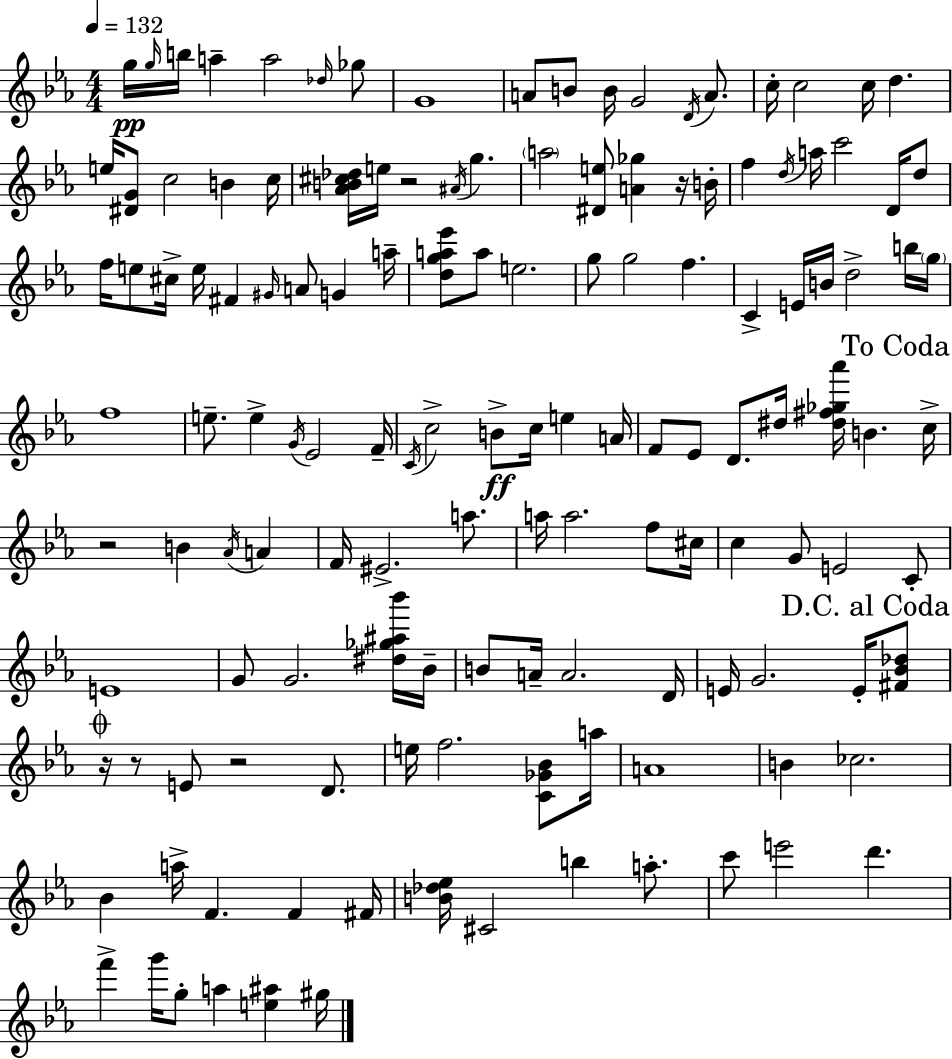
{
  \clef treble
  \numericTimeSignature
  \time 4/4
  \key ees \major
  \tempo 4 = 132
  g''16\pp \grace { g''16 } b''16 a''4-- a''2 \grace { des''16 } ges''8 | g'1 | a'8 b'8 b'16 g'2 \acciaccatura { d'16 } a'8. | c''16-. c''2 c''16 d''4. | \break e''16 <dis' g'>8 c''2 b'4 c''16 | <aes' b' cis'' des''>16 e''16 r2 \acciaccatura { ais'16 } g''4. | \parenthesize a''2 <dis' e''>8 <a' ges''>4 r16 b'16-. | f''4 \acciaccatura { d''16 } a''16 c'''2 d'16 d''8 | \break f''16 e''8 cis''16-> e''16 fis'4 \grace { gis'16 } a'8 g'4 a''16-- | <d'' g'' a'' ees'''>8 a''8 e''2. | g''8 g''2 f''4. | c'4-> e'16 b'16 d''2-> b''16 \parenthesize g''16 | \break f''1 | e''8.-- e''4-> \acciaccatura { g'16 } ees'2 f'16-- | \acciaccatura { c'16 } c''2-> b'8->\ff c''16 e''4 a'16 | f'8 ees'8 d'8. dis''16 <dis'' fis'' ges'' aes'''>16 b'4. c''16-> | \break \once \override Score.RehearsalMark.break-visibility = #begin-of-line-invisible \once \override Score.RehearsalMark.self-alignment-X = #RIGHT \mark "To Coda" r2 b'4 \acciaccatura { aes'16 } a'4 | f'16 eis'2.-> a''8. | a''16 a''2. f''8 cis''16 | c''4 g'8 e'2 c'8-. | \break e'1 | g'8 g'2. <dis'' ges'' ais'' bes'''>16 bes'16-- | b'8 a'16-- a'2. d'16 | e'16 g'2. e'16-. <fis' bes' des''>8 | \break \once \override Score.RehearsalMark.break-visibility = #begin-of-line-invisible \once \override Score.RehearsalMark.self-alignment-X = #RIGHT \mark "D.C. al Coda" <>^\markup { \musicglyph "scripts.coda" } r16 r8 e'8 r2 d'8. | e''16 f''2. <c' ges' bes'>8 a''16 | a'1 | b'4 ces''2. | \break bes'4 a''16-> f'4. f'4 fis'16 | <b' des'' ees''>16 cis'2 b''4 a''8.-. | c'''8 e'''2 d'''4. | f'''4-> g'''16 g''8-. a''4 <e'' ais''>4 gis''16 | \break \bar "|."
}